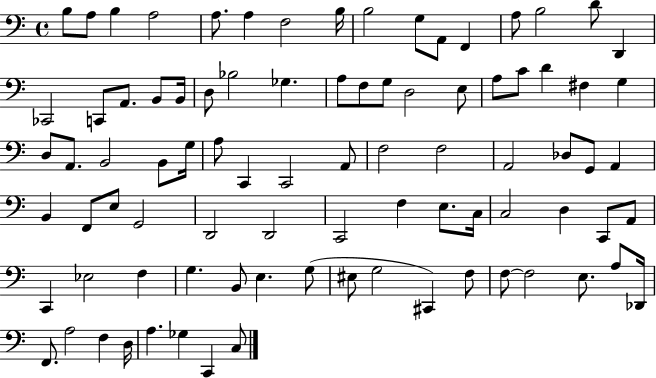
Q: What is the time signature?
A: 4/4